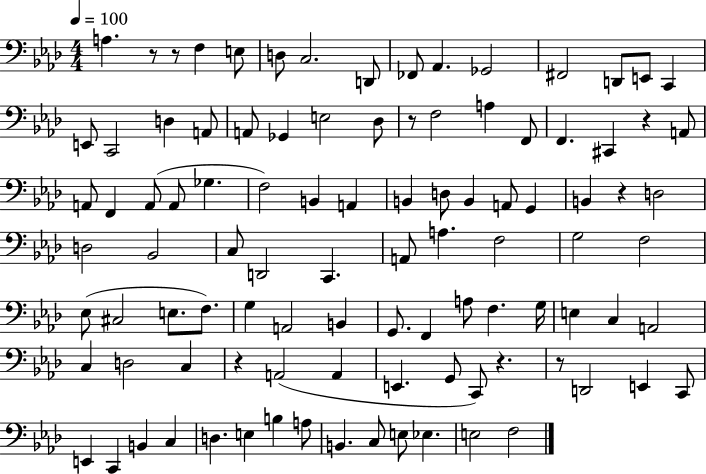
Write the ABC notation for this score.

X:1
T:
M:4/4
L:1/8
Q:1/4=100
K:Ab clef=bass
=A,3 z z F,2 =E, | =D, C,6 =D,, | _F,, A,,3 _G,,4 | ^F,,4 =D,, =E,, C,,2 |
=E,, C,,4 =D,2 =A,, | =A,, _G,,2 =E,4 D, | z F,4 =A,2 F,, | F,,3 ^C,,2 z2 =A,, |
=A,, F,,2 (=A,, =A,, _G,3 | F,4) =B,,2 =A,,2 | =B,,2 =D, =B,,2 =A,, G,,2 | =B,,2 z2 =D,4 |
=D,4 B,,4 | C, =D,,4 C,,3 | =A,, =A,3 F,4 | G,4 F,4 |
(E, ^C,4 =E,3/2 F,3/2) | G,2 =A,,4 =B,,2 | G,,3/2 F,,2 =A, F,3 G,/2 | =E,2 C,2 =A,,4 |
C,2 =D,4 C,2 | z2 (=A,,4 =A,,2 | =E,,3 G,, C,,) z3 | z =D,,4 =E,,2 C,, |
=E,,2 C,,2 =B,,2 C,2 | =D,3 =E,2 =B,2 =A, | =B,,3 C, =E, _E,3 | =E,4 F,4 |]